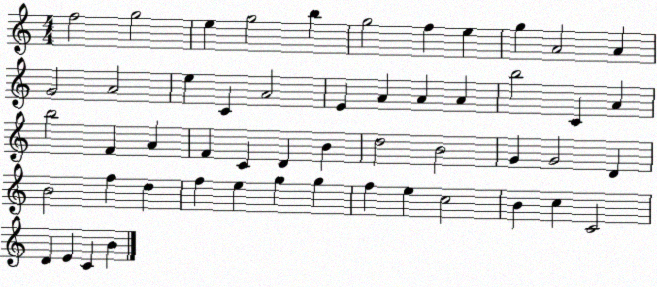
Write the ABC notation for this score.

X:1
T:
M:4/4
L:1/8
K:C
f4 g4 | e2 g4 b2 | g4 f2 e2 | g2 A4 A2 |
G4 A4 | e2 C2 A4 | E2 A2 A2 A2 | b4 C2 A2 |
b4 F2 A2 | F2 C2 D2 B2 | d4 B4 | G2 G4 D2 |
B4 f2 d2 | f2 e2 g2 g2 | f2 e2 c4 | B2 c2 C4 |
D2 E2 C2 B2 |]